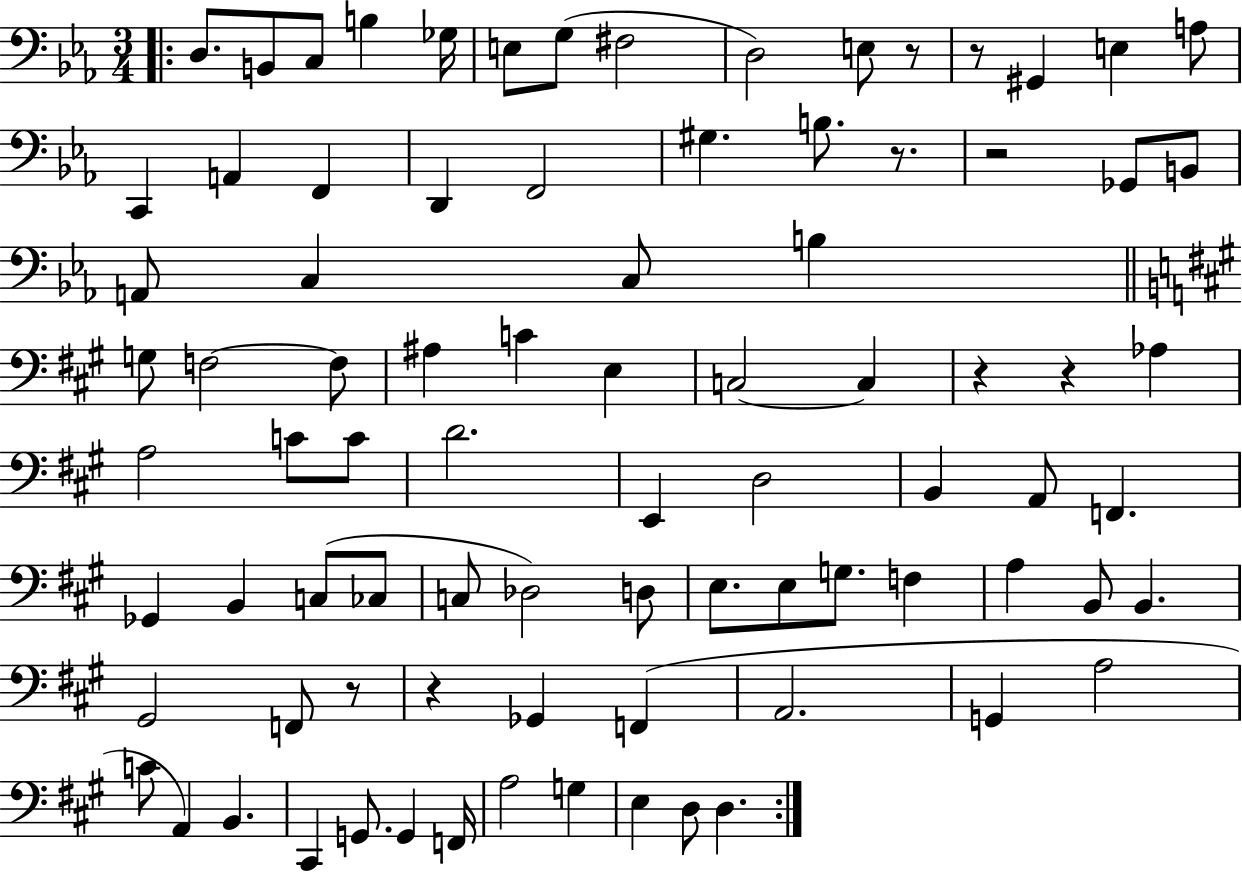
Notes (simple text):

D3/e. B2/e C3/e B3/q Gb3/s E3/e G3/e F#3/h D3/h E3/e R/e R/e G#2/q E3/q A3/e C2/q A2/q F2/q D2/q F2/h G#3/q. B3/e. R/e. R/h Gb2/e B2/e A2/e C3/q C3/e B3/q G3/e F3/h F3/e A#3/q C4/q E3/q C3/h C3/q R/q R/q Ab3/q A3/h C4/e C4/e D4/h. E2/q D3/h B2/q A2/e F2/q. Gb2/q B2/q C3/e Cb3/e C3/e Db3/h D3/e E3/e. E3/e G3/e. F3/q A3/q B2/e B2/q. G#2/h F2/e R/e R/q Gb2/q F2/q A2/h. G2/q A3/h C4/e A2/q B2/q. C#2/q G2/e. G2/q F2/s A3/h G3/q E3/q D3/e D3/q.